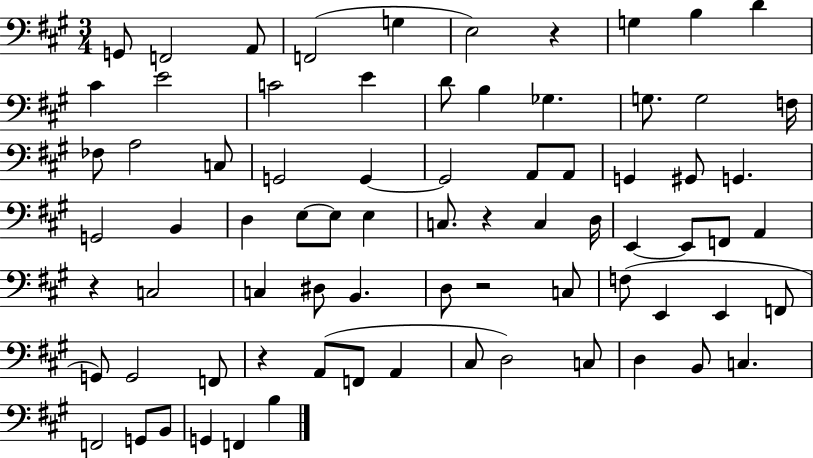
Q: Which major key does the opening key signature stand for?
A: A major